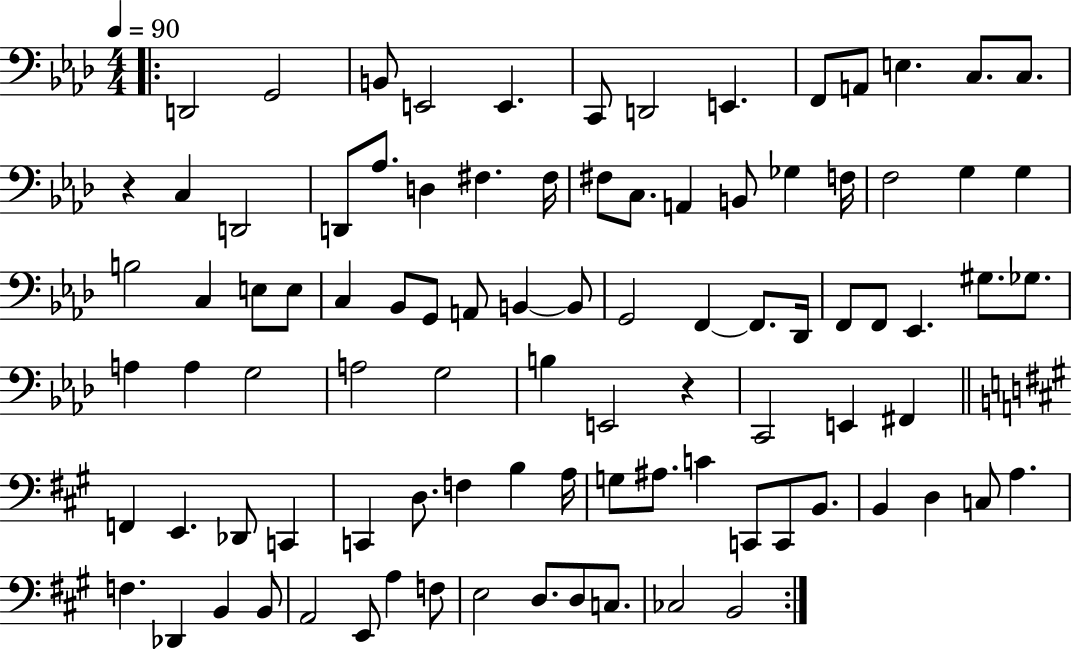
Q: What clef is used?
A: bass